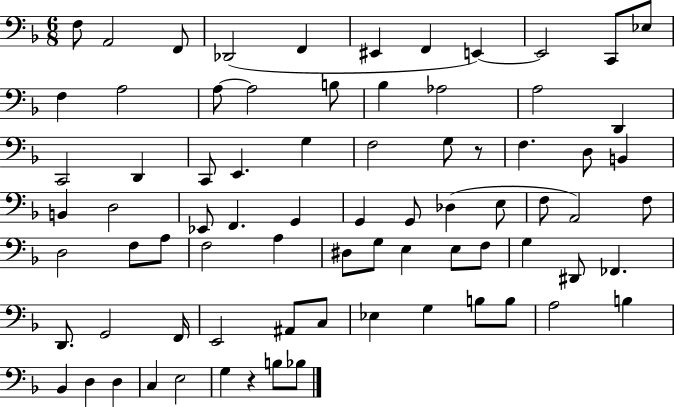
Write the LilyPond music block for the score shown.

{
  \clef bass
  \numericTimeSignature
  \time 6/8
  \key f \major
  f8 a,2 f,8 | des,2( f,4 | eis,4 f,4 e,4~) | e,2 c,8 ees8 | \break f4 a2 | a8~ a2 b8 | bes4 aes2 | a2 d,4 | \break c,2 d,4 | c,8 e,4. g4 | f2 g8 r8 | f4. d8 b,4 | \break b,4 d2 | ees,8 f,4. g,4 | g,4 g,8 des4( e8 | f8 a,2) f8 | \break d2 f8 a8 | f2 a4 | dis8 g8 e4 e8 f8 | g4 dis,8 fes,4. | \break d,8. g,2 f,16 | e,2 ais,8 c8 | ees4 g4 b8 b8 | a2 b4 | \break bes,4 d4 d4 | c4 e2 | g4 r4 b8 bes8 | \bar "|."
}